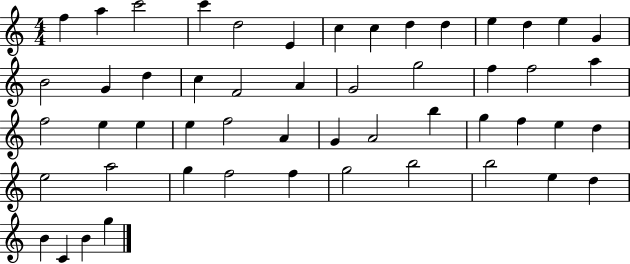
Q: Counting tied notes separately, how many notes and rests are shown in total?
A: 52